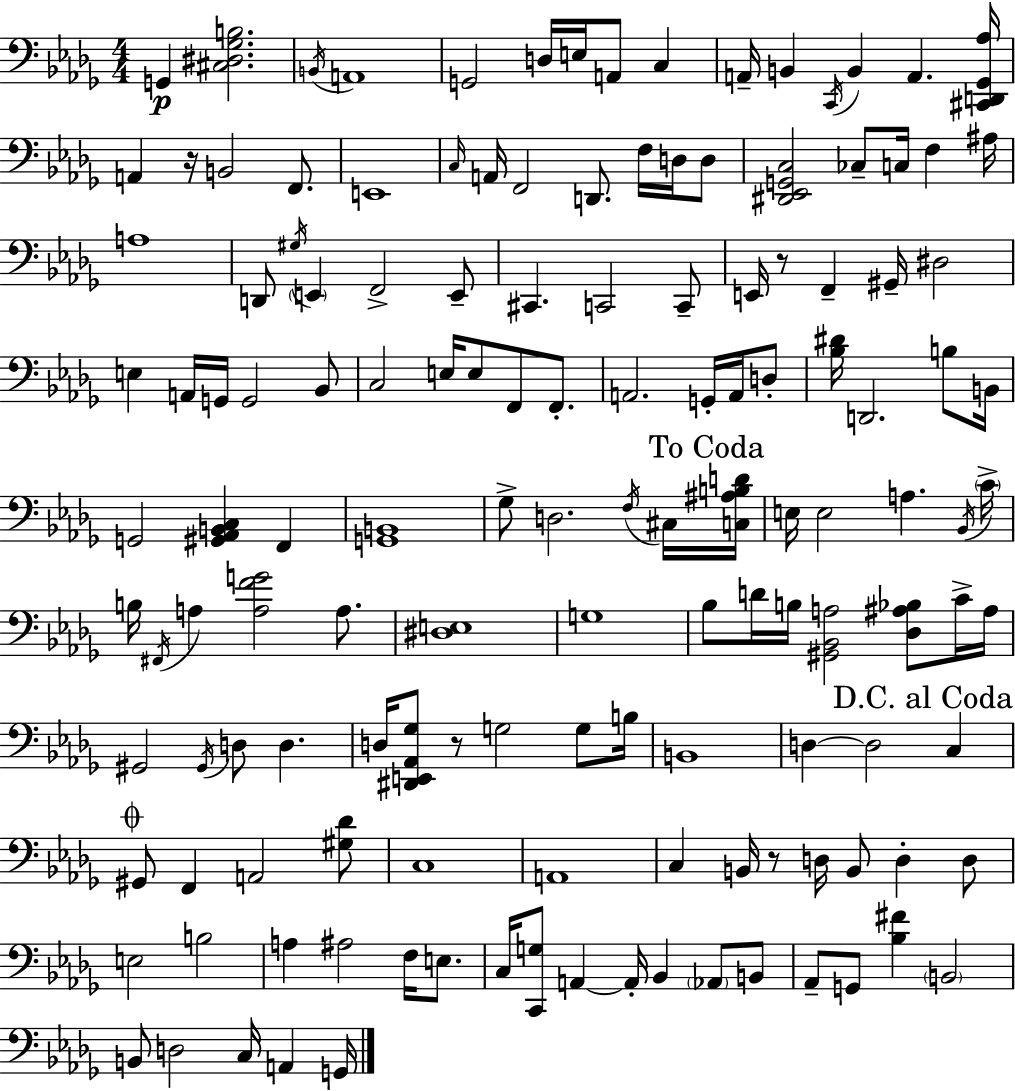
{
  \clef bass
  \numericTimeSignature
  \time 4/4
  \key bes \minor
  g,4\p <cis dis ges b>2. | \acciaccatura { b,16 } a,1 | g,2 d16 e16 a,8 c4 | a,16-- b,4 \acciaccatura { c,16 } b,4 a,4. <cis, d, ges, aes>16 | \break a,4 r16 b,2 f,8. | e,1 | \grace { c16 } a,16 f,2 d,8. f16 d16 d8 | <dis, ees, g, c>2 ces8-- c16 f4 ais16 | \break a1 | d,8 \acciaccatura { gis16 } \parenthesize e,4 f,2-> e,8-- | cis,4. c,2 c,8-- | e,16 r8 f,4-- gis,16-- dis2 | \break e4 a,16 g,16 g,2 bes,8 | c2 e16 e8 f,8 f,8.-. | a,2. g,16-. a,16 d8-. | <bes dis'>16 d,2. b8 b,16 | \break g,2 <gis, aes, b, c>4 f,4 | <g, b,>1 | ges8-> d2. \acciaccatura { f16 } cis16 <c ais b d'>16 | \once \override Score.RehearsalMark.break-visibility = #begin-of-line-invisible \once \override Score.RehearsalMark.self-alignment-X = #RIGHT \mark "To Coda" e16 e2 a4. \acciaccatura { bes,16 } \parenthesize c'16-> | \break b16 \acciaccatura { fis,16 } a4 <a f' g'>2 a8. | <dis e>1 | g1 | bes8 d'16 b16 <gis, bes, a>2 <des ais bes>8 c'16-> ais16 | \break gis,2 \acciaccatura { gis,16 } d8 d4. | d16 <dis, e, aes, ges>8 r8 g2 g8 b16 | b,1 | d4~ d2 c4 | \break \once \override Score.RehearsalMark.break-visibility = #begin-of-line-invisible \once \override Score.RehearsalMark.self-alignment-X = #RIGHT \mark "D.C. al Coda" <>^\markup { \musicglyph "scripts.coda" } gis,8 f,4 a,2 <gis des'>8 | c1 | a,1 | c4 b,16 r8 d16 b,8 d4-. d8 | \break e2 b2 | a4 ais2 f16 e8. | c16 <c, g>8 a,4~ a,16-. bes,4 \parenthesize aes,8 b,8 | aes,8-- g,8 <bes fis'>4 \parenthesize b,2 | \break b,8 d2 c16 a,4 g,16 | \bar "|."
}